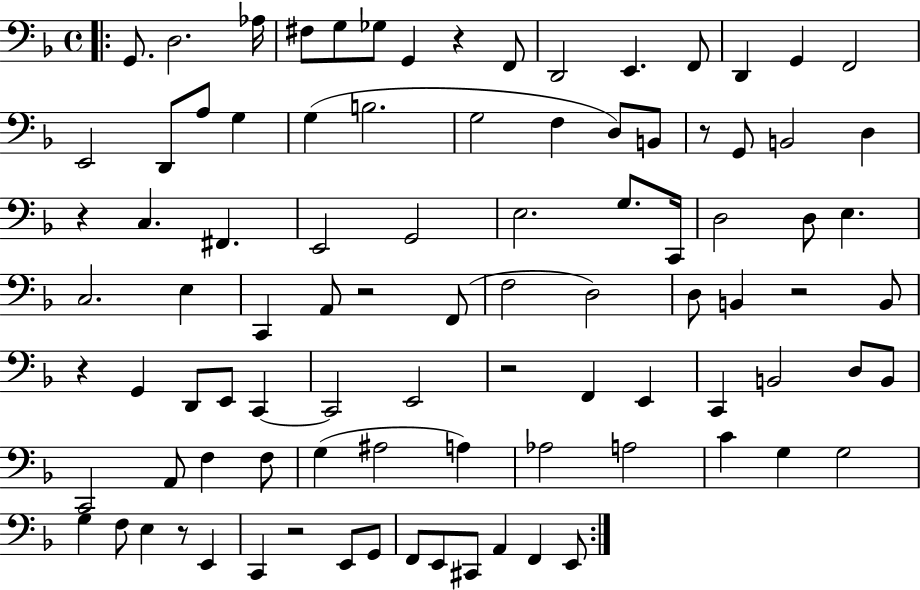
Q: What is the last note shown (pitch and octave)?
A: E2